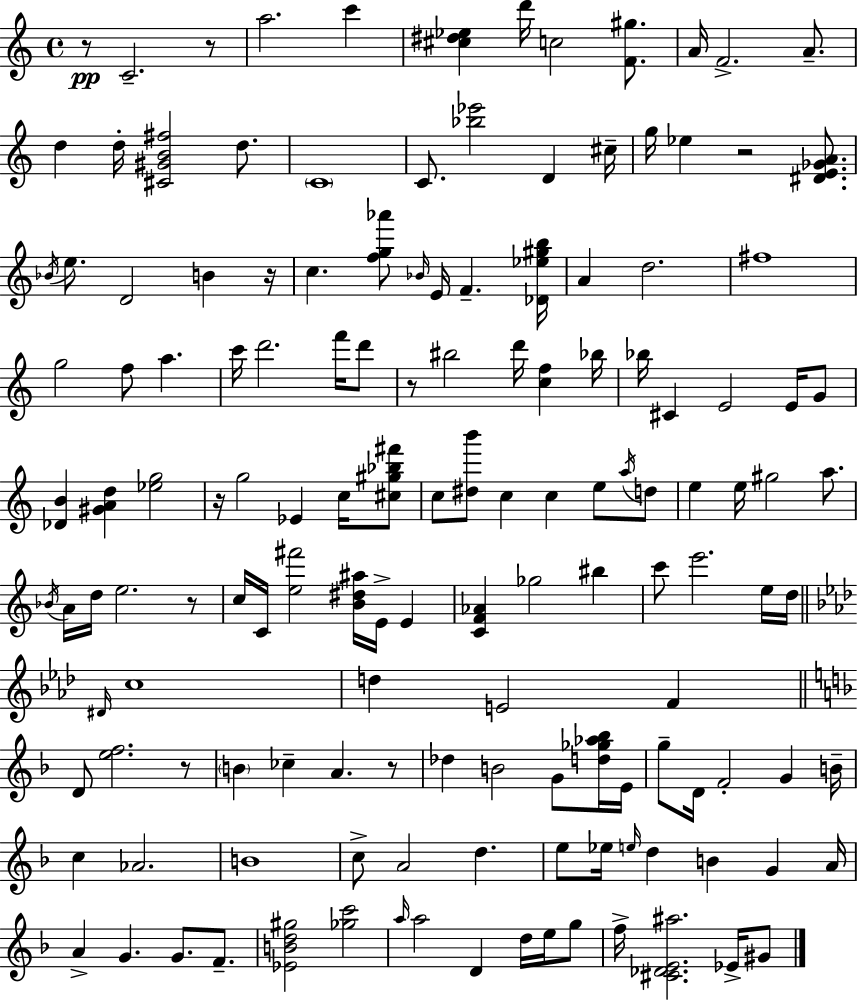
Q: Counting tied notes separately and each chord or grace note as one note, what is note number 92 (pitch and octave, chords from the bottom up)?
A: D4